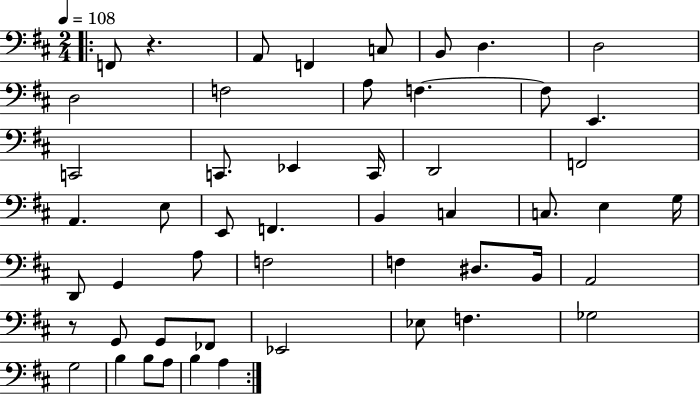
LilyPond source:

{
  \clef bass
  \numericTimeSignature
  \time 2/4
  \key d \major
  \tempo 4 = 108
  \repeat volta 2 { \bar ".|:" f,8 r4. | a,8 f,4 c8 | b,8 d4. | d2 | \break d2 | f2 | a8 f4.~ | f8 e,4. | \break c,2 | c,8. ees,4 c,16 | d,2 | f,2 | \break a,4. e8 | e,8 f,4. | b,4 c4 | c8. e4 g16 | \break d,8 g,4 a8 | f2 | f4 dis8. b,16 | a,2 | \break r8 g,8 g,8 fes,8 | ees,2 | ees8 f4. | ges2 | \break g2 | b4 b8 a8 | b4 a4 | }
}